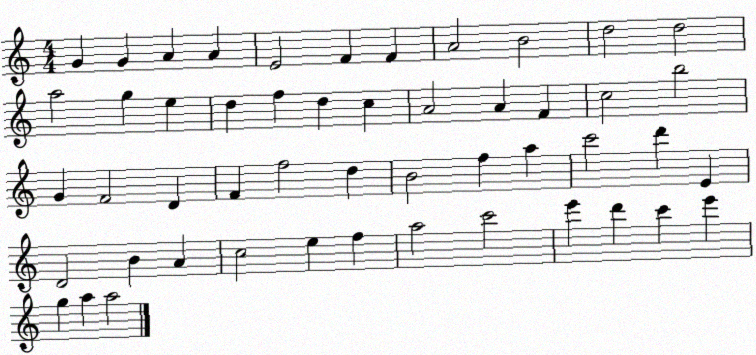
X:1
T:
M:4/4
L:1/8
K:C
G2 G2 A2 A2 | E4 F2 F2 | A4 B4 | d4 d4 |
a4 g2 e2 | d2 f2 d2 c2 | A4 A2 F2 | c4 b4 |
G2 F4 D2 | F2 f4 d2 | B4 f2 a2 | c'4 d'2 E2 |
D4 B2 A2 | c4 e2 f2 | a4 c'4 | e'2 d'2 c'2 e'2 |
g2 a2 a4 |]